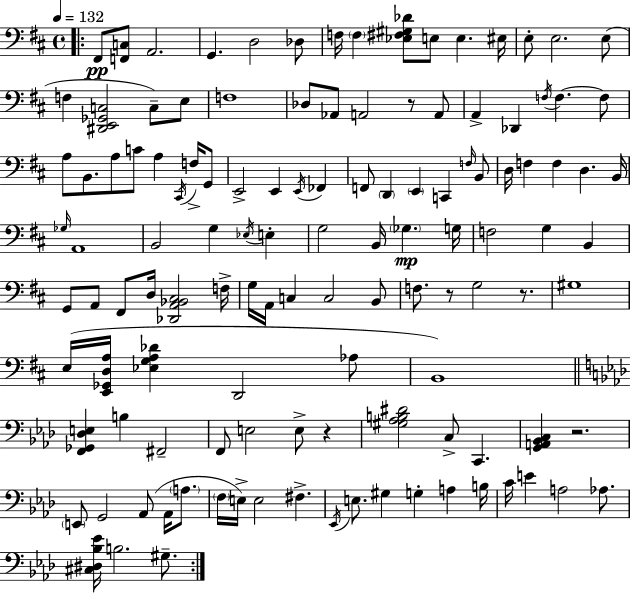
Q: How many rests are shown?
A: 5